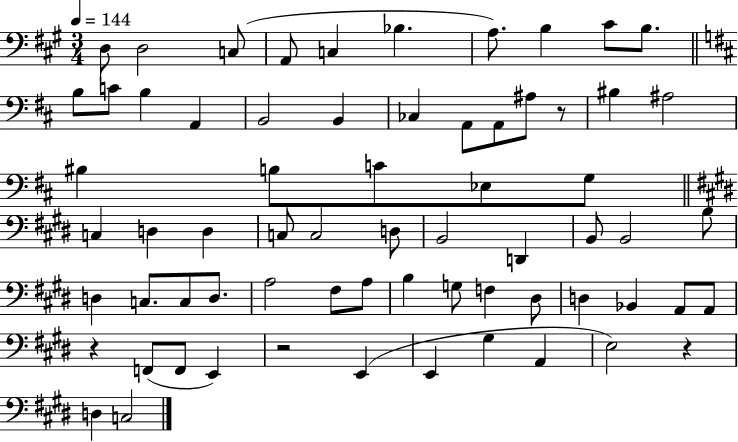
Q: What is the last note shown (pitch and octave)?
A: C3